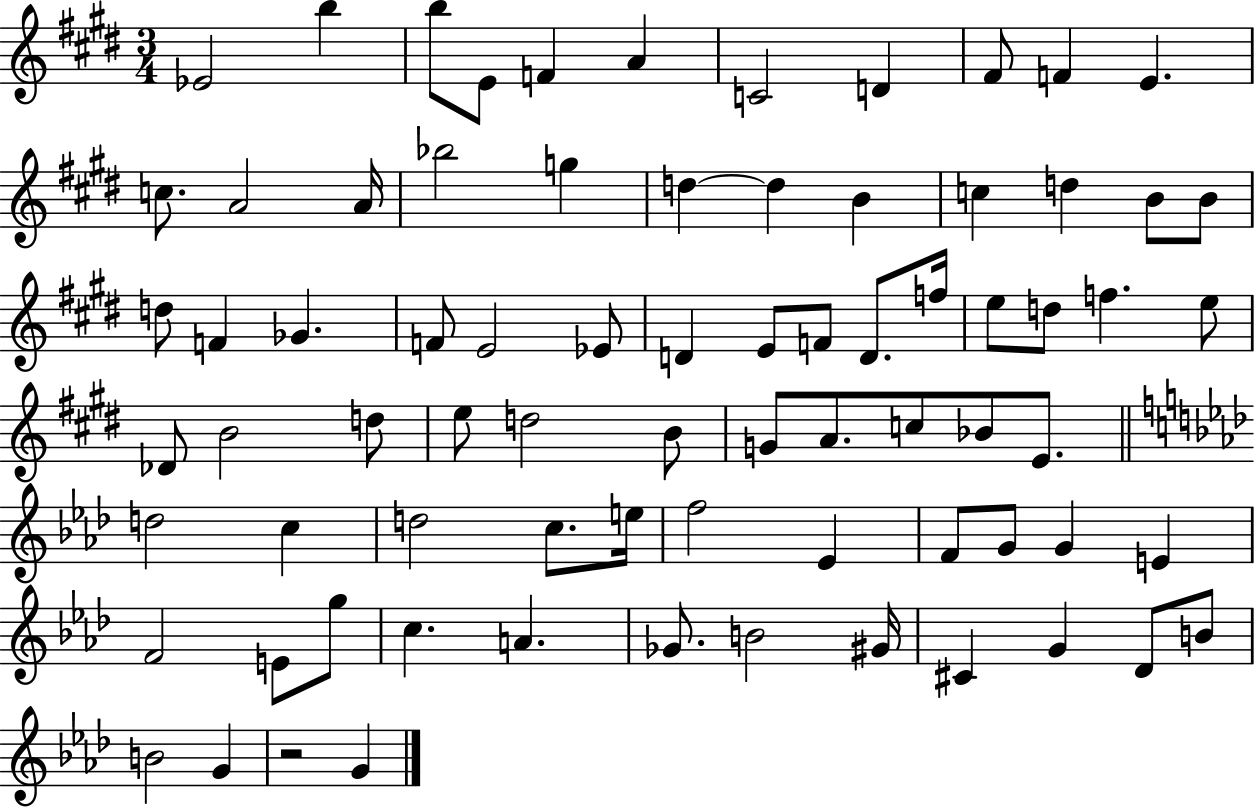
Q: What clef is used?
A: treble